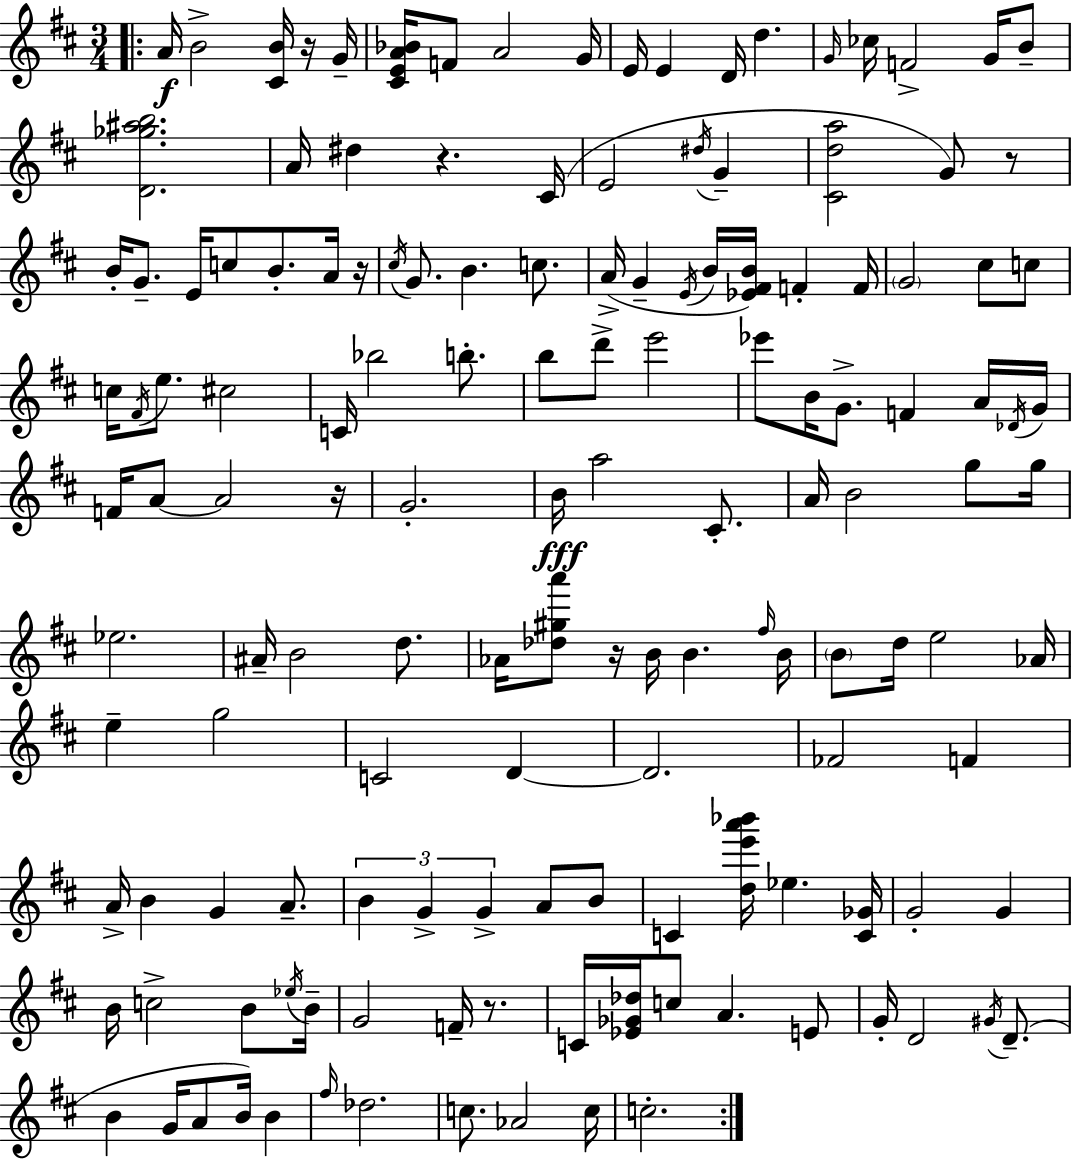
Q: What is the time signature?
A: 3/4